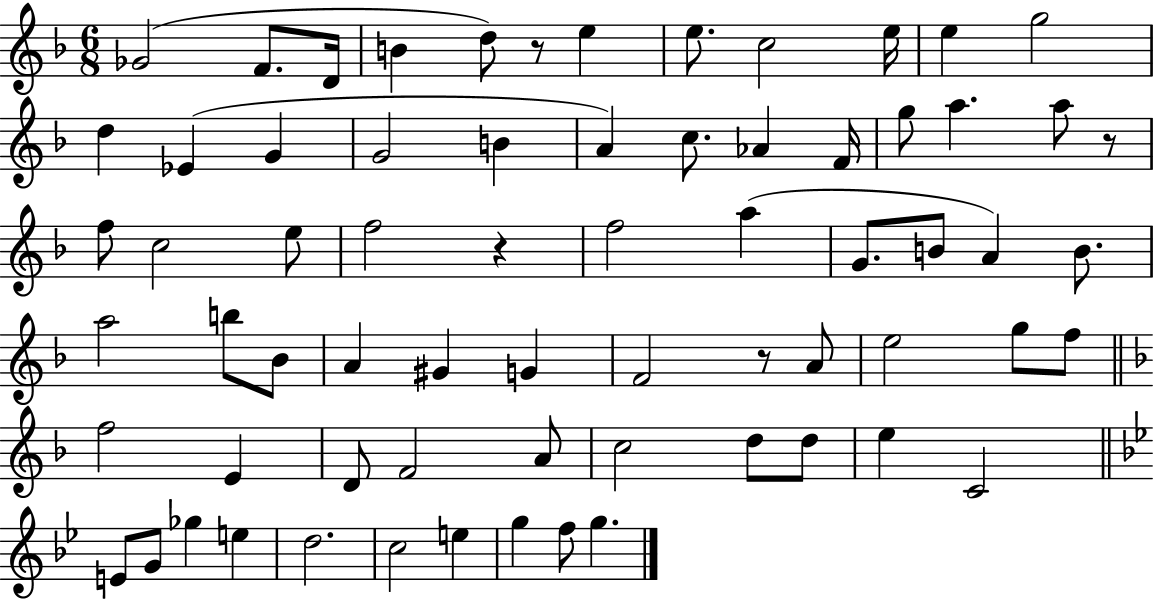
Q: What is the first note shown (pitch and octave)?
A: Gb4